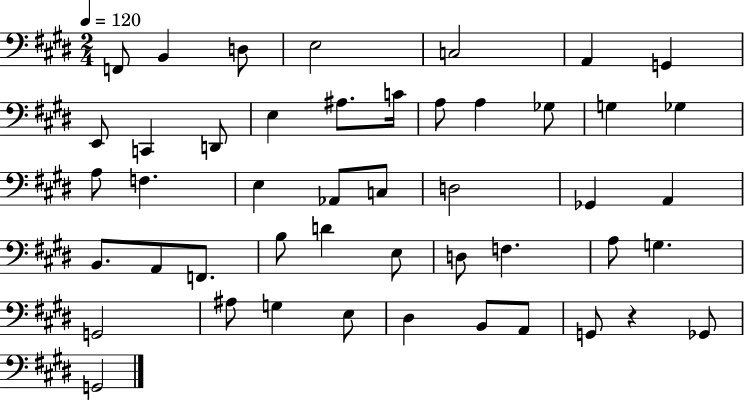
X:1
T:
M:2/4
L:1/8
Q:1/4=120
K:E clef=bass
=F,, B,,2 =D, | E,4 | =C,4 | A,,2 =G,,2 |
E,, =C,,2 =D,, | E,2 ^A,3/2 =C/2 | A, A,2 _G, | =G,2 _G,2 |
A, =F,3 | E,2 _A,, =C, | =D,4 | _G,,2 A,,2 |
B,,3/2 A,, =F,,3/2 | B, =D2 E, | =D, =F,3 | A, =G,3 |
=G,,4 | ^A, =G,2 E, | D,2 B,, A,, | =G,, z2 _G,, |
=G,,4 |]